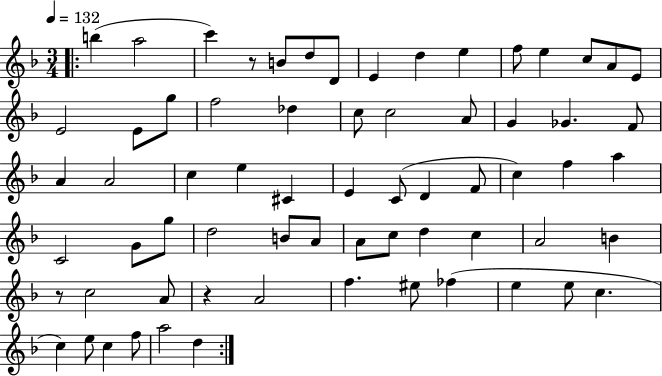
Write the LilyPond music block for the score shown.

{
  \clef treble
  \numericTimeSignature
  \time 3/4
  \key f \major
  \tempo 4 = 132
  \repeat volta 2 { \bar ".|:" b''4( a''2 | c'''4) r8 b'8 d''8 d'8 | e'4 d''4 e''4 | f''8 e''4 c''8 a'8 e'8 | \break e'2 e'8 g''8 | f''2 des''4 | c''8 c''2 a'8 | g'4 ges'4. f'8 | \break a'4 a'2 | c''4 e''4 cis'4 | e'4 c'8( d'4 f'8 | c''4) f''4 a''4 | \break c'2 g'8 g''8 | d''2 b'8 a'8 | a'8 c''8 d''4 c''4 | a'2 b'4 | \break r8 c''2 a'8 | r4 a'2 | f''4. eis''8 fes''4( | e''4 e''8 c''4. | \break c''4) e''8 c''4 f''8 | a''2 d''4 | }
}